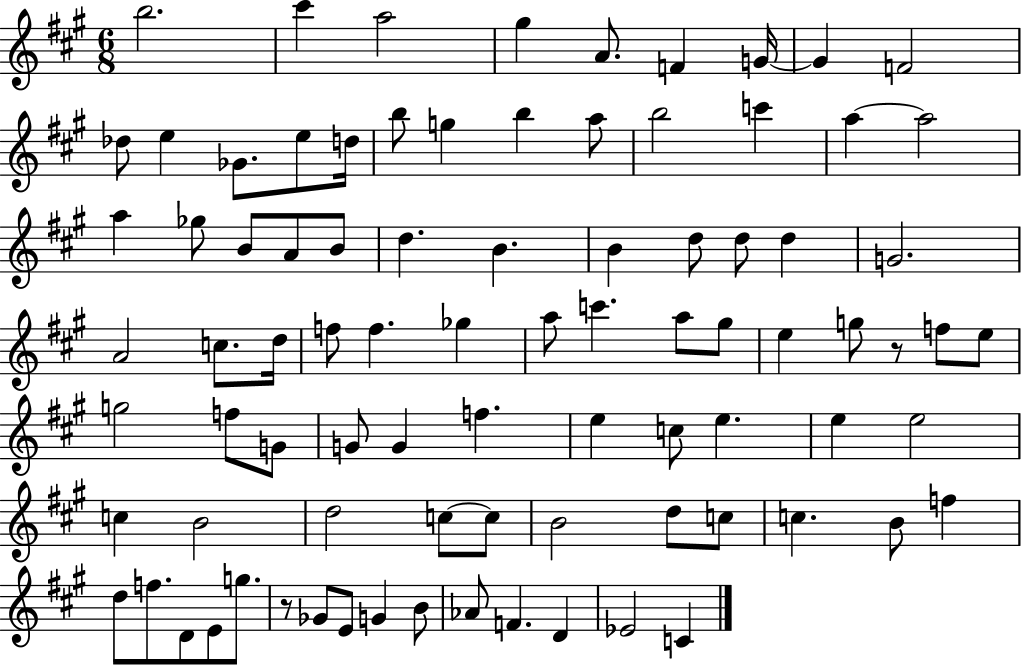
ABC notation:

X:1
T:
M:6/8
L:1/8
K:A
b6 | c'2 a4 | g2 A3/2 =F2 =G/2- | =G2 =F4 |
_d e2 _G3/2 e =d/2 | b =g2 b2 a | b4 =c'2 | a2- a4 |
a2 _g B A B | d3 B3 | B2 d d d2 | =G6 |
A4 =c3/2 d/2 | =f =f3 _g2 | a =c'3 a g | e2 =g z =f e |
=g4 =f =G | =G =G2 =f3 | e2 =c e3 | e2 e4 |
=c2 B4 | d4 =c- =c | B4 d =c | =c3 B =f2 |
d =f3/2 D E =g3/2 | z _G E =G2 B | _A =F3 D2 | _E4 =C2 |]